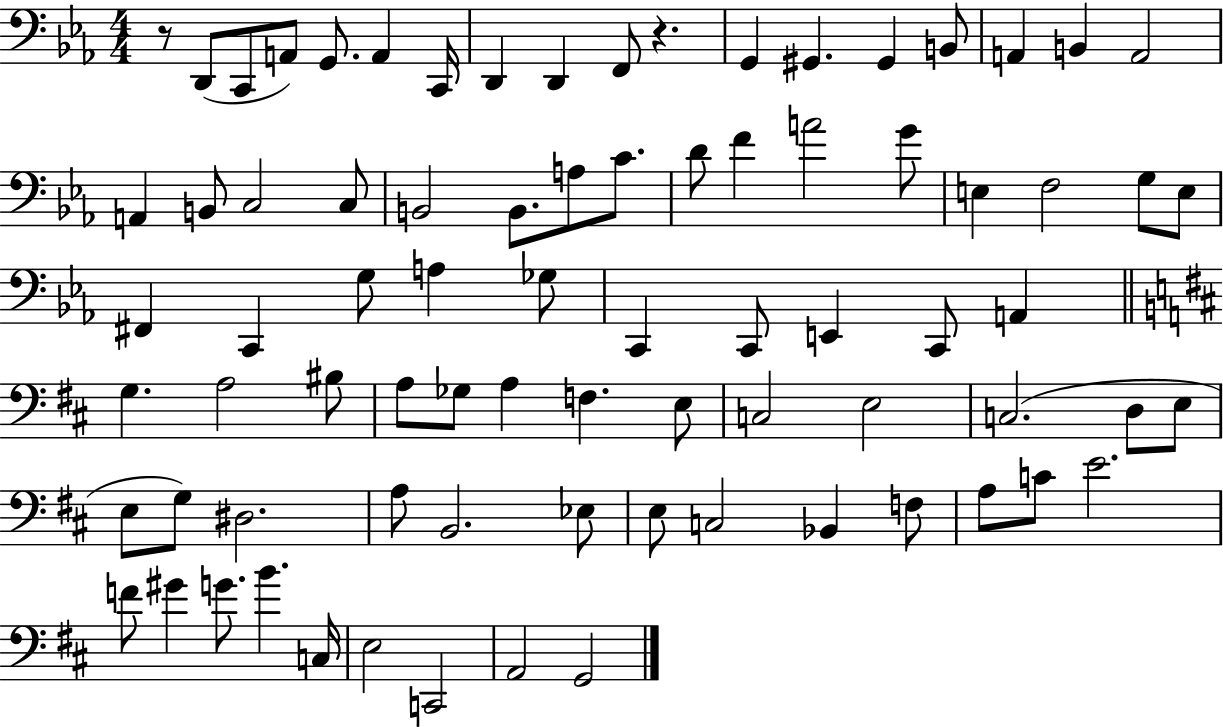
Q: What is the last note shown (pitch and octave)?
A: G2